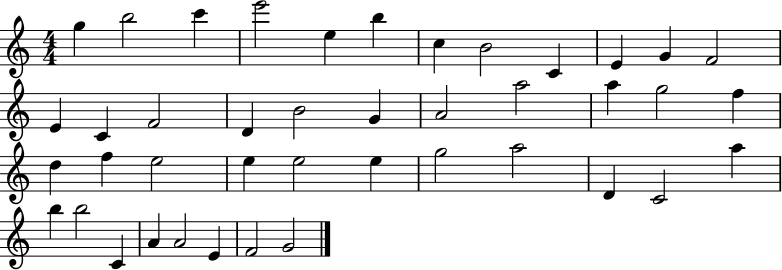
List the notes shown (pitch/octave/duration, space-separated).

G5/q B5/h C6/q E6/h E5/q B5/q C5/q B4/h C4/q E4/q G4/q F4/h E4/q C4/q F4/h D4/q B4/h G4/q A4/h A5/h A5/q G5/h F5/q D5/q F5/q E5/h E5/q E5/h E5/q G5/h A5/h D4/q C4/h A5/q B5/q B5/h C4/q A4/q A4/h E4/q F4/h G4/h